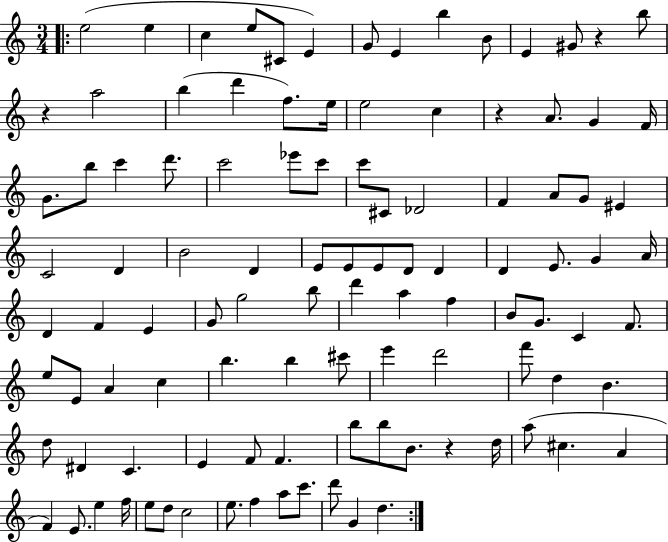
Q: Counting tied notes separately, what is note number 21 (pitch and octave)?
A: A4